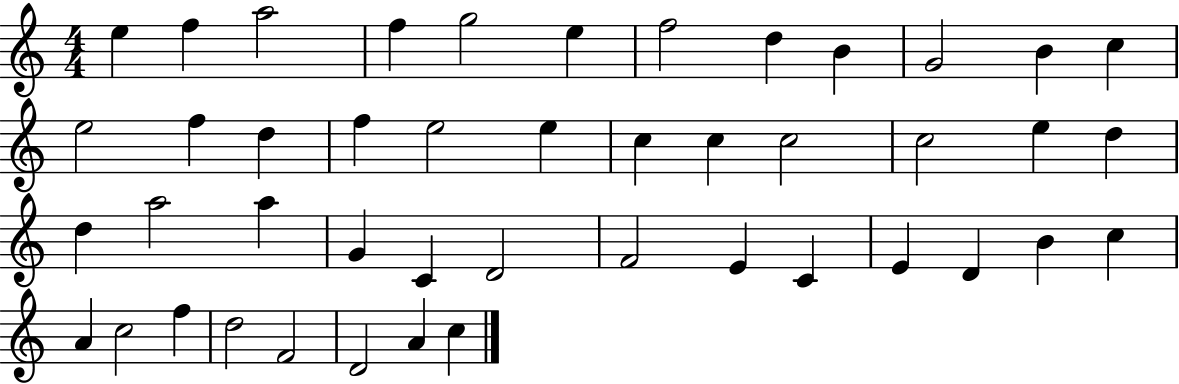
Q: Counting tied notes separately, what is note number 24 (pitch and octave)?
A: D5